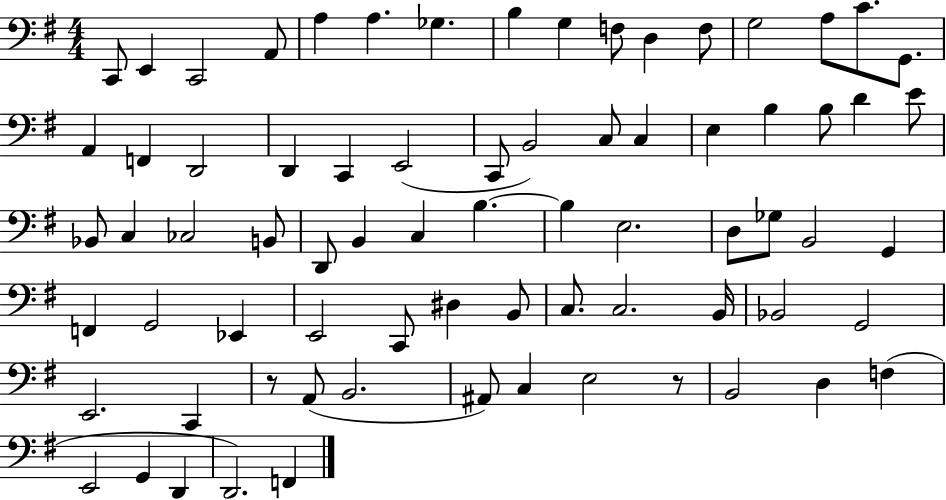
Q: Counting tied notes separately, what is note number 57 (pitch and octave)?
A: G2